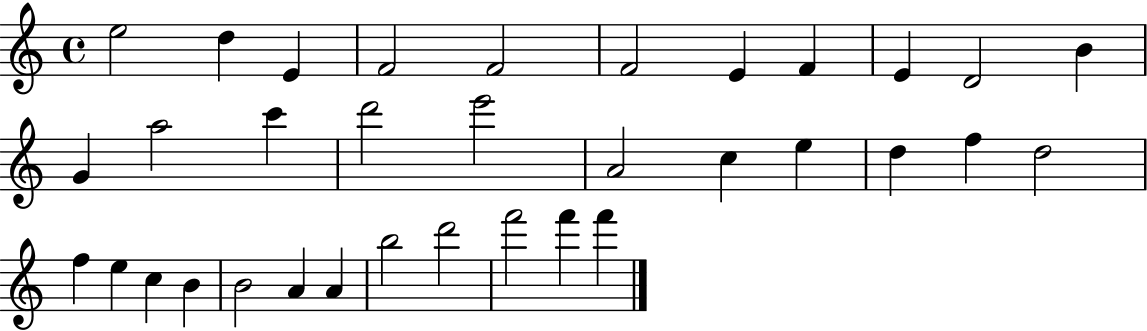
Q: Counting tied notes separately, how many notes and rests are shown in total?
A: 34